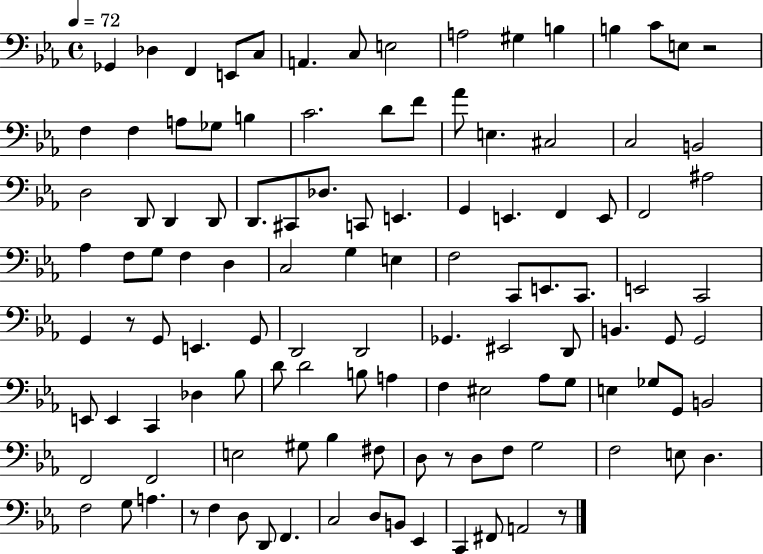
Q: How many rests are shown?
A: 5